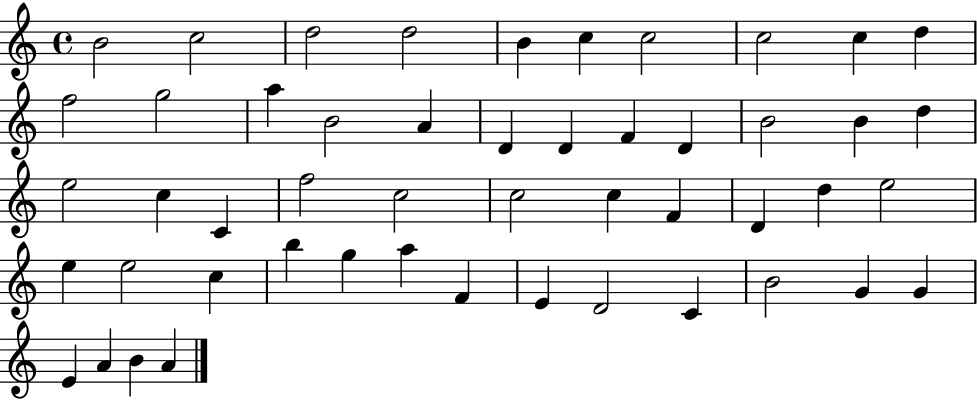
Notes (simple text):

B4/h C5/h D5/h D5/h B4/q C5/q C5/h C5/h C5/q D5/q F5/h G5/h A5/q B4/h A4/q D4/q D4/q F4/q D4/q B4/h B4/q D5/q E5/h C5/q C4/q F5/h C5/h C5/h C5/q F4/q D4/q D5/q E5/h E5/q E5/h C5/q B5/q G5/q A5/q F4/q E4/q D4/h C4/q B4/h G4/q G4/q E4/q A4/q B4/q A4/q